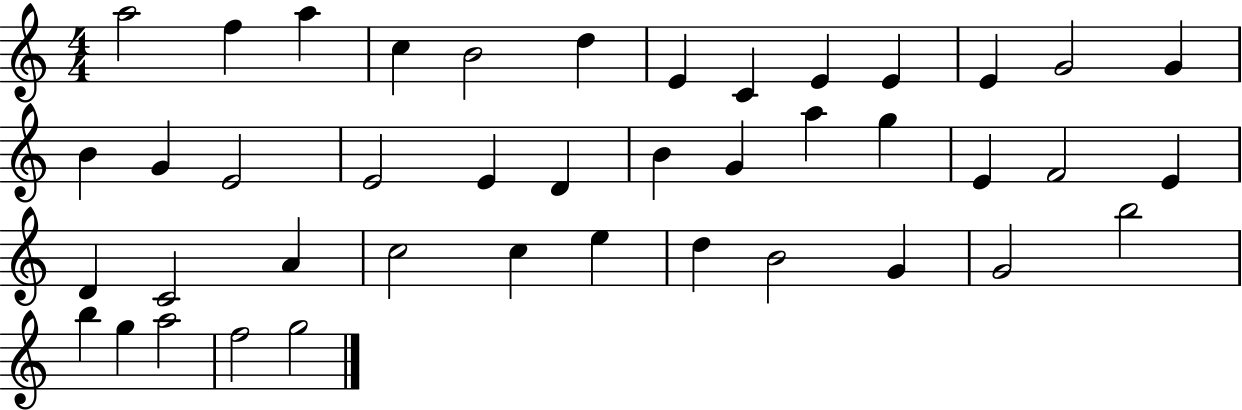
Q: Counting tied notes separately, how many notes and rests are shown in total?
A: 42